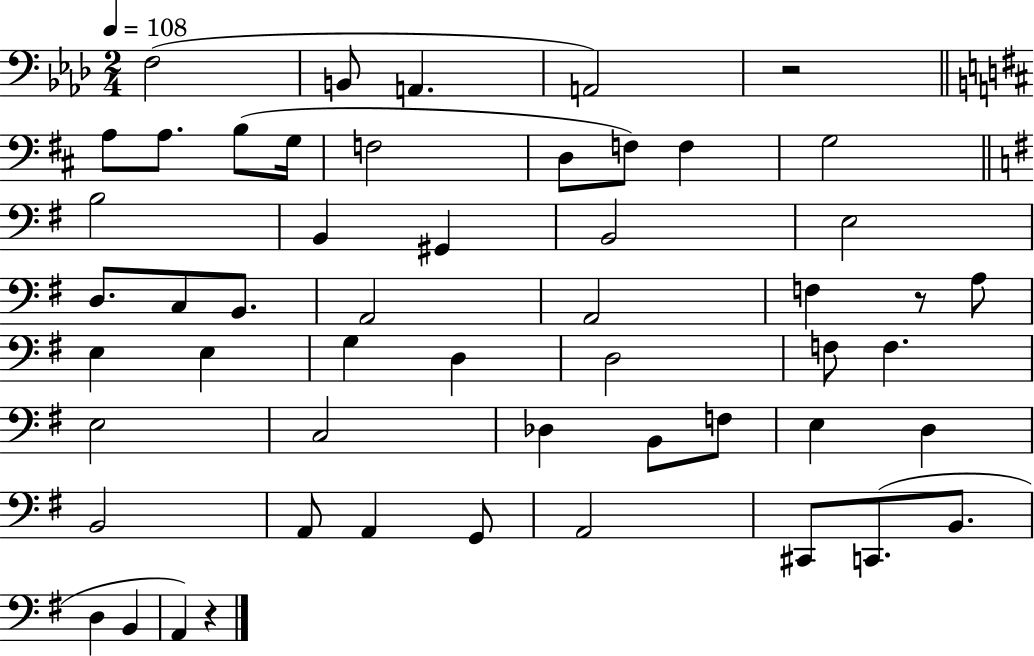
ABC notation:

X:1
T:
M:2/4
L:1/8
Q:1/4=108
K:Ab clef=bass
(F,4 | =B,, =A,,3 | =A,,4) | z4 ||
K:Bm clef=bass
A, A,3/2 (B, G,/2 | =F,4 | D, =F,) =F,2 | G,4 ||
K:G clef=bass
B,4 | B,,2 ^G,,2 | B,,4 | E,4 |
D,3/2 C, B,,3/2 | A,,4 | A,,4 | =F,2 z A, |
E,2 E,2 | G,2 D,2 | D,4 | =F, =F,3 |
E,4 | C,4 | _D,2 B,, =F, | E,2 D,2 |
B,,4 | A,, A,,2 G,, | A,,4 | ^C,, (=C,,3/2 B,,3/2 |
D,2 B,,2 | A,,2) z2 |]